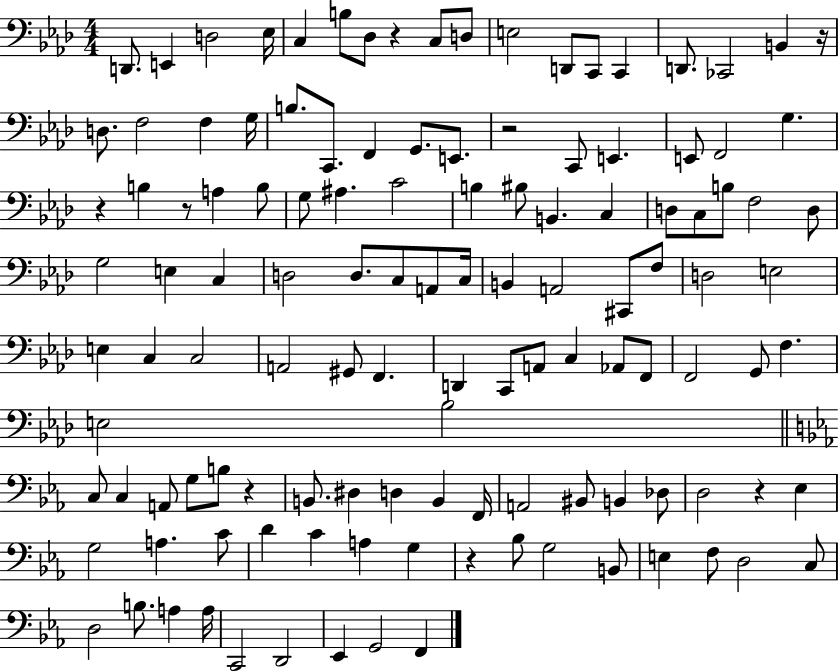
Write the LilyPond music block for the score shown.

{
  \clef bass
  \numericTimeSignature
  \time 4/4
  \key aes \major
  d,8. e,4 d2 ees16 | c4 b8 des8 r4 c8 d8 | e2 d,8 c,8 c,4 | d,8. ces,2 b,4 r16 | \break d8. f2 f4 g16 | b8. c,8. f,4 g,8. e,8. | r2 c,8 e,4. | e,8 f,2 g4. | \break r4 b4 r8 a4 b8 | g8 ais4. c'2 | b4 bis8 b,4. c4 | d8 c8 b8 f2 d8 | \break g2 e4 c4 | d2 d8. c8 a,8 c16 | b,4 a,2 cis,8 f8 | d2 e2 | \break e4 c4 c2 | a,2 gis,8 f,4. | d,4 c,8 a,8 c4 aes,8 f,8 | f,2 g,8 f4. | \break e2 bes2 | \bar "||" \break \key ees \major c8 c4 a,8 g8 b8 r4 | b,8. dis4 d4 b,4 f,16 | a,2 bis,8 b,4 des8 | d2 r4 ees4 | \break g2 a4. c'8 | d'4 c'4 a4 g4 | r4 bes8 g2 b,8 | e4 f8 d2 c8 | \break d2 b8. a4 a16 | c,2 d,2 | ees,4 g,2 f,4 | \bar "|."
}